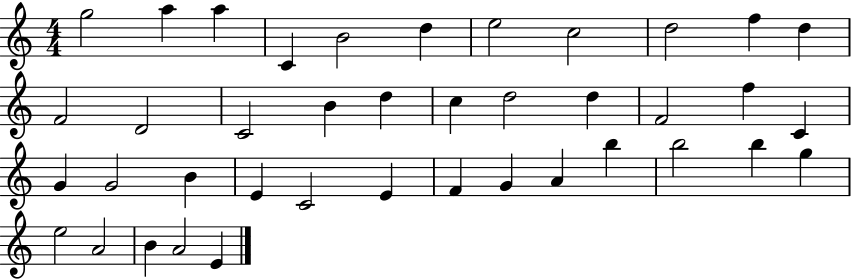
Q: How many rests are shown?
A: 0